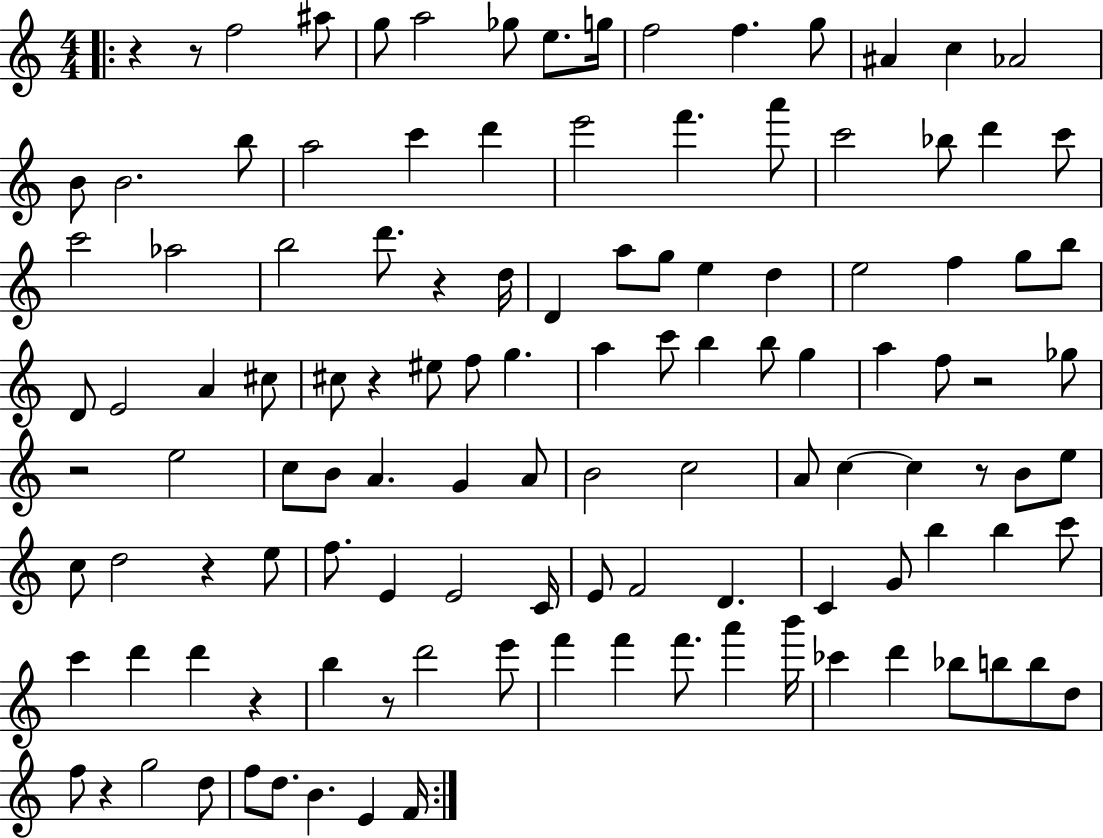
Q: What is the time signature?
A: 4/4